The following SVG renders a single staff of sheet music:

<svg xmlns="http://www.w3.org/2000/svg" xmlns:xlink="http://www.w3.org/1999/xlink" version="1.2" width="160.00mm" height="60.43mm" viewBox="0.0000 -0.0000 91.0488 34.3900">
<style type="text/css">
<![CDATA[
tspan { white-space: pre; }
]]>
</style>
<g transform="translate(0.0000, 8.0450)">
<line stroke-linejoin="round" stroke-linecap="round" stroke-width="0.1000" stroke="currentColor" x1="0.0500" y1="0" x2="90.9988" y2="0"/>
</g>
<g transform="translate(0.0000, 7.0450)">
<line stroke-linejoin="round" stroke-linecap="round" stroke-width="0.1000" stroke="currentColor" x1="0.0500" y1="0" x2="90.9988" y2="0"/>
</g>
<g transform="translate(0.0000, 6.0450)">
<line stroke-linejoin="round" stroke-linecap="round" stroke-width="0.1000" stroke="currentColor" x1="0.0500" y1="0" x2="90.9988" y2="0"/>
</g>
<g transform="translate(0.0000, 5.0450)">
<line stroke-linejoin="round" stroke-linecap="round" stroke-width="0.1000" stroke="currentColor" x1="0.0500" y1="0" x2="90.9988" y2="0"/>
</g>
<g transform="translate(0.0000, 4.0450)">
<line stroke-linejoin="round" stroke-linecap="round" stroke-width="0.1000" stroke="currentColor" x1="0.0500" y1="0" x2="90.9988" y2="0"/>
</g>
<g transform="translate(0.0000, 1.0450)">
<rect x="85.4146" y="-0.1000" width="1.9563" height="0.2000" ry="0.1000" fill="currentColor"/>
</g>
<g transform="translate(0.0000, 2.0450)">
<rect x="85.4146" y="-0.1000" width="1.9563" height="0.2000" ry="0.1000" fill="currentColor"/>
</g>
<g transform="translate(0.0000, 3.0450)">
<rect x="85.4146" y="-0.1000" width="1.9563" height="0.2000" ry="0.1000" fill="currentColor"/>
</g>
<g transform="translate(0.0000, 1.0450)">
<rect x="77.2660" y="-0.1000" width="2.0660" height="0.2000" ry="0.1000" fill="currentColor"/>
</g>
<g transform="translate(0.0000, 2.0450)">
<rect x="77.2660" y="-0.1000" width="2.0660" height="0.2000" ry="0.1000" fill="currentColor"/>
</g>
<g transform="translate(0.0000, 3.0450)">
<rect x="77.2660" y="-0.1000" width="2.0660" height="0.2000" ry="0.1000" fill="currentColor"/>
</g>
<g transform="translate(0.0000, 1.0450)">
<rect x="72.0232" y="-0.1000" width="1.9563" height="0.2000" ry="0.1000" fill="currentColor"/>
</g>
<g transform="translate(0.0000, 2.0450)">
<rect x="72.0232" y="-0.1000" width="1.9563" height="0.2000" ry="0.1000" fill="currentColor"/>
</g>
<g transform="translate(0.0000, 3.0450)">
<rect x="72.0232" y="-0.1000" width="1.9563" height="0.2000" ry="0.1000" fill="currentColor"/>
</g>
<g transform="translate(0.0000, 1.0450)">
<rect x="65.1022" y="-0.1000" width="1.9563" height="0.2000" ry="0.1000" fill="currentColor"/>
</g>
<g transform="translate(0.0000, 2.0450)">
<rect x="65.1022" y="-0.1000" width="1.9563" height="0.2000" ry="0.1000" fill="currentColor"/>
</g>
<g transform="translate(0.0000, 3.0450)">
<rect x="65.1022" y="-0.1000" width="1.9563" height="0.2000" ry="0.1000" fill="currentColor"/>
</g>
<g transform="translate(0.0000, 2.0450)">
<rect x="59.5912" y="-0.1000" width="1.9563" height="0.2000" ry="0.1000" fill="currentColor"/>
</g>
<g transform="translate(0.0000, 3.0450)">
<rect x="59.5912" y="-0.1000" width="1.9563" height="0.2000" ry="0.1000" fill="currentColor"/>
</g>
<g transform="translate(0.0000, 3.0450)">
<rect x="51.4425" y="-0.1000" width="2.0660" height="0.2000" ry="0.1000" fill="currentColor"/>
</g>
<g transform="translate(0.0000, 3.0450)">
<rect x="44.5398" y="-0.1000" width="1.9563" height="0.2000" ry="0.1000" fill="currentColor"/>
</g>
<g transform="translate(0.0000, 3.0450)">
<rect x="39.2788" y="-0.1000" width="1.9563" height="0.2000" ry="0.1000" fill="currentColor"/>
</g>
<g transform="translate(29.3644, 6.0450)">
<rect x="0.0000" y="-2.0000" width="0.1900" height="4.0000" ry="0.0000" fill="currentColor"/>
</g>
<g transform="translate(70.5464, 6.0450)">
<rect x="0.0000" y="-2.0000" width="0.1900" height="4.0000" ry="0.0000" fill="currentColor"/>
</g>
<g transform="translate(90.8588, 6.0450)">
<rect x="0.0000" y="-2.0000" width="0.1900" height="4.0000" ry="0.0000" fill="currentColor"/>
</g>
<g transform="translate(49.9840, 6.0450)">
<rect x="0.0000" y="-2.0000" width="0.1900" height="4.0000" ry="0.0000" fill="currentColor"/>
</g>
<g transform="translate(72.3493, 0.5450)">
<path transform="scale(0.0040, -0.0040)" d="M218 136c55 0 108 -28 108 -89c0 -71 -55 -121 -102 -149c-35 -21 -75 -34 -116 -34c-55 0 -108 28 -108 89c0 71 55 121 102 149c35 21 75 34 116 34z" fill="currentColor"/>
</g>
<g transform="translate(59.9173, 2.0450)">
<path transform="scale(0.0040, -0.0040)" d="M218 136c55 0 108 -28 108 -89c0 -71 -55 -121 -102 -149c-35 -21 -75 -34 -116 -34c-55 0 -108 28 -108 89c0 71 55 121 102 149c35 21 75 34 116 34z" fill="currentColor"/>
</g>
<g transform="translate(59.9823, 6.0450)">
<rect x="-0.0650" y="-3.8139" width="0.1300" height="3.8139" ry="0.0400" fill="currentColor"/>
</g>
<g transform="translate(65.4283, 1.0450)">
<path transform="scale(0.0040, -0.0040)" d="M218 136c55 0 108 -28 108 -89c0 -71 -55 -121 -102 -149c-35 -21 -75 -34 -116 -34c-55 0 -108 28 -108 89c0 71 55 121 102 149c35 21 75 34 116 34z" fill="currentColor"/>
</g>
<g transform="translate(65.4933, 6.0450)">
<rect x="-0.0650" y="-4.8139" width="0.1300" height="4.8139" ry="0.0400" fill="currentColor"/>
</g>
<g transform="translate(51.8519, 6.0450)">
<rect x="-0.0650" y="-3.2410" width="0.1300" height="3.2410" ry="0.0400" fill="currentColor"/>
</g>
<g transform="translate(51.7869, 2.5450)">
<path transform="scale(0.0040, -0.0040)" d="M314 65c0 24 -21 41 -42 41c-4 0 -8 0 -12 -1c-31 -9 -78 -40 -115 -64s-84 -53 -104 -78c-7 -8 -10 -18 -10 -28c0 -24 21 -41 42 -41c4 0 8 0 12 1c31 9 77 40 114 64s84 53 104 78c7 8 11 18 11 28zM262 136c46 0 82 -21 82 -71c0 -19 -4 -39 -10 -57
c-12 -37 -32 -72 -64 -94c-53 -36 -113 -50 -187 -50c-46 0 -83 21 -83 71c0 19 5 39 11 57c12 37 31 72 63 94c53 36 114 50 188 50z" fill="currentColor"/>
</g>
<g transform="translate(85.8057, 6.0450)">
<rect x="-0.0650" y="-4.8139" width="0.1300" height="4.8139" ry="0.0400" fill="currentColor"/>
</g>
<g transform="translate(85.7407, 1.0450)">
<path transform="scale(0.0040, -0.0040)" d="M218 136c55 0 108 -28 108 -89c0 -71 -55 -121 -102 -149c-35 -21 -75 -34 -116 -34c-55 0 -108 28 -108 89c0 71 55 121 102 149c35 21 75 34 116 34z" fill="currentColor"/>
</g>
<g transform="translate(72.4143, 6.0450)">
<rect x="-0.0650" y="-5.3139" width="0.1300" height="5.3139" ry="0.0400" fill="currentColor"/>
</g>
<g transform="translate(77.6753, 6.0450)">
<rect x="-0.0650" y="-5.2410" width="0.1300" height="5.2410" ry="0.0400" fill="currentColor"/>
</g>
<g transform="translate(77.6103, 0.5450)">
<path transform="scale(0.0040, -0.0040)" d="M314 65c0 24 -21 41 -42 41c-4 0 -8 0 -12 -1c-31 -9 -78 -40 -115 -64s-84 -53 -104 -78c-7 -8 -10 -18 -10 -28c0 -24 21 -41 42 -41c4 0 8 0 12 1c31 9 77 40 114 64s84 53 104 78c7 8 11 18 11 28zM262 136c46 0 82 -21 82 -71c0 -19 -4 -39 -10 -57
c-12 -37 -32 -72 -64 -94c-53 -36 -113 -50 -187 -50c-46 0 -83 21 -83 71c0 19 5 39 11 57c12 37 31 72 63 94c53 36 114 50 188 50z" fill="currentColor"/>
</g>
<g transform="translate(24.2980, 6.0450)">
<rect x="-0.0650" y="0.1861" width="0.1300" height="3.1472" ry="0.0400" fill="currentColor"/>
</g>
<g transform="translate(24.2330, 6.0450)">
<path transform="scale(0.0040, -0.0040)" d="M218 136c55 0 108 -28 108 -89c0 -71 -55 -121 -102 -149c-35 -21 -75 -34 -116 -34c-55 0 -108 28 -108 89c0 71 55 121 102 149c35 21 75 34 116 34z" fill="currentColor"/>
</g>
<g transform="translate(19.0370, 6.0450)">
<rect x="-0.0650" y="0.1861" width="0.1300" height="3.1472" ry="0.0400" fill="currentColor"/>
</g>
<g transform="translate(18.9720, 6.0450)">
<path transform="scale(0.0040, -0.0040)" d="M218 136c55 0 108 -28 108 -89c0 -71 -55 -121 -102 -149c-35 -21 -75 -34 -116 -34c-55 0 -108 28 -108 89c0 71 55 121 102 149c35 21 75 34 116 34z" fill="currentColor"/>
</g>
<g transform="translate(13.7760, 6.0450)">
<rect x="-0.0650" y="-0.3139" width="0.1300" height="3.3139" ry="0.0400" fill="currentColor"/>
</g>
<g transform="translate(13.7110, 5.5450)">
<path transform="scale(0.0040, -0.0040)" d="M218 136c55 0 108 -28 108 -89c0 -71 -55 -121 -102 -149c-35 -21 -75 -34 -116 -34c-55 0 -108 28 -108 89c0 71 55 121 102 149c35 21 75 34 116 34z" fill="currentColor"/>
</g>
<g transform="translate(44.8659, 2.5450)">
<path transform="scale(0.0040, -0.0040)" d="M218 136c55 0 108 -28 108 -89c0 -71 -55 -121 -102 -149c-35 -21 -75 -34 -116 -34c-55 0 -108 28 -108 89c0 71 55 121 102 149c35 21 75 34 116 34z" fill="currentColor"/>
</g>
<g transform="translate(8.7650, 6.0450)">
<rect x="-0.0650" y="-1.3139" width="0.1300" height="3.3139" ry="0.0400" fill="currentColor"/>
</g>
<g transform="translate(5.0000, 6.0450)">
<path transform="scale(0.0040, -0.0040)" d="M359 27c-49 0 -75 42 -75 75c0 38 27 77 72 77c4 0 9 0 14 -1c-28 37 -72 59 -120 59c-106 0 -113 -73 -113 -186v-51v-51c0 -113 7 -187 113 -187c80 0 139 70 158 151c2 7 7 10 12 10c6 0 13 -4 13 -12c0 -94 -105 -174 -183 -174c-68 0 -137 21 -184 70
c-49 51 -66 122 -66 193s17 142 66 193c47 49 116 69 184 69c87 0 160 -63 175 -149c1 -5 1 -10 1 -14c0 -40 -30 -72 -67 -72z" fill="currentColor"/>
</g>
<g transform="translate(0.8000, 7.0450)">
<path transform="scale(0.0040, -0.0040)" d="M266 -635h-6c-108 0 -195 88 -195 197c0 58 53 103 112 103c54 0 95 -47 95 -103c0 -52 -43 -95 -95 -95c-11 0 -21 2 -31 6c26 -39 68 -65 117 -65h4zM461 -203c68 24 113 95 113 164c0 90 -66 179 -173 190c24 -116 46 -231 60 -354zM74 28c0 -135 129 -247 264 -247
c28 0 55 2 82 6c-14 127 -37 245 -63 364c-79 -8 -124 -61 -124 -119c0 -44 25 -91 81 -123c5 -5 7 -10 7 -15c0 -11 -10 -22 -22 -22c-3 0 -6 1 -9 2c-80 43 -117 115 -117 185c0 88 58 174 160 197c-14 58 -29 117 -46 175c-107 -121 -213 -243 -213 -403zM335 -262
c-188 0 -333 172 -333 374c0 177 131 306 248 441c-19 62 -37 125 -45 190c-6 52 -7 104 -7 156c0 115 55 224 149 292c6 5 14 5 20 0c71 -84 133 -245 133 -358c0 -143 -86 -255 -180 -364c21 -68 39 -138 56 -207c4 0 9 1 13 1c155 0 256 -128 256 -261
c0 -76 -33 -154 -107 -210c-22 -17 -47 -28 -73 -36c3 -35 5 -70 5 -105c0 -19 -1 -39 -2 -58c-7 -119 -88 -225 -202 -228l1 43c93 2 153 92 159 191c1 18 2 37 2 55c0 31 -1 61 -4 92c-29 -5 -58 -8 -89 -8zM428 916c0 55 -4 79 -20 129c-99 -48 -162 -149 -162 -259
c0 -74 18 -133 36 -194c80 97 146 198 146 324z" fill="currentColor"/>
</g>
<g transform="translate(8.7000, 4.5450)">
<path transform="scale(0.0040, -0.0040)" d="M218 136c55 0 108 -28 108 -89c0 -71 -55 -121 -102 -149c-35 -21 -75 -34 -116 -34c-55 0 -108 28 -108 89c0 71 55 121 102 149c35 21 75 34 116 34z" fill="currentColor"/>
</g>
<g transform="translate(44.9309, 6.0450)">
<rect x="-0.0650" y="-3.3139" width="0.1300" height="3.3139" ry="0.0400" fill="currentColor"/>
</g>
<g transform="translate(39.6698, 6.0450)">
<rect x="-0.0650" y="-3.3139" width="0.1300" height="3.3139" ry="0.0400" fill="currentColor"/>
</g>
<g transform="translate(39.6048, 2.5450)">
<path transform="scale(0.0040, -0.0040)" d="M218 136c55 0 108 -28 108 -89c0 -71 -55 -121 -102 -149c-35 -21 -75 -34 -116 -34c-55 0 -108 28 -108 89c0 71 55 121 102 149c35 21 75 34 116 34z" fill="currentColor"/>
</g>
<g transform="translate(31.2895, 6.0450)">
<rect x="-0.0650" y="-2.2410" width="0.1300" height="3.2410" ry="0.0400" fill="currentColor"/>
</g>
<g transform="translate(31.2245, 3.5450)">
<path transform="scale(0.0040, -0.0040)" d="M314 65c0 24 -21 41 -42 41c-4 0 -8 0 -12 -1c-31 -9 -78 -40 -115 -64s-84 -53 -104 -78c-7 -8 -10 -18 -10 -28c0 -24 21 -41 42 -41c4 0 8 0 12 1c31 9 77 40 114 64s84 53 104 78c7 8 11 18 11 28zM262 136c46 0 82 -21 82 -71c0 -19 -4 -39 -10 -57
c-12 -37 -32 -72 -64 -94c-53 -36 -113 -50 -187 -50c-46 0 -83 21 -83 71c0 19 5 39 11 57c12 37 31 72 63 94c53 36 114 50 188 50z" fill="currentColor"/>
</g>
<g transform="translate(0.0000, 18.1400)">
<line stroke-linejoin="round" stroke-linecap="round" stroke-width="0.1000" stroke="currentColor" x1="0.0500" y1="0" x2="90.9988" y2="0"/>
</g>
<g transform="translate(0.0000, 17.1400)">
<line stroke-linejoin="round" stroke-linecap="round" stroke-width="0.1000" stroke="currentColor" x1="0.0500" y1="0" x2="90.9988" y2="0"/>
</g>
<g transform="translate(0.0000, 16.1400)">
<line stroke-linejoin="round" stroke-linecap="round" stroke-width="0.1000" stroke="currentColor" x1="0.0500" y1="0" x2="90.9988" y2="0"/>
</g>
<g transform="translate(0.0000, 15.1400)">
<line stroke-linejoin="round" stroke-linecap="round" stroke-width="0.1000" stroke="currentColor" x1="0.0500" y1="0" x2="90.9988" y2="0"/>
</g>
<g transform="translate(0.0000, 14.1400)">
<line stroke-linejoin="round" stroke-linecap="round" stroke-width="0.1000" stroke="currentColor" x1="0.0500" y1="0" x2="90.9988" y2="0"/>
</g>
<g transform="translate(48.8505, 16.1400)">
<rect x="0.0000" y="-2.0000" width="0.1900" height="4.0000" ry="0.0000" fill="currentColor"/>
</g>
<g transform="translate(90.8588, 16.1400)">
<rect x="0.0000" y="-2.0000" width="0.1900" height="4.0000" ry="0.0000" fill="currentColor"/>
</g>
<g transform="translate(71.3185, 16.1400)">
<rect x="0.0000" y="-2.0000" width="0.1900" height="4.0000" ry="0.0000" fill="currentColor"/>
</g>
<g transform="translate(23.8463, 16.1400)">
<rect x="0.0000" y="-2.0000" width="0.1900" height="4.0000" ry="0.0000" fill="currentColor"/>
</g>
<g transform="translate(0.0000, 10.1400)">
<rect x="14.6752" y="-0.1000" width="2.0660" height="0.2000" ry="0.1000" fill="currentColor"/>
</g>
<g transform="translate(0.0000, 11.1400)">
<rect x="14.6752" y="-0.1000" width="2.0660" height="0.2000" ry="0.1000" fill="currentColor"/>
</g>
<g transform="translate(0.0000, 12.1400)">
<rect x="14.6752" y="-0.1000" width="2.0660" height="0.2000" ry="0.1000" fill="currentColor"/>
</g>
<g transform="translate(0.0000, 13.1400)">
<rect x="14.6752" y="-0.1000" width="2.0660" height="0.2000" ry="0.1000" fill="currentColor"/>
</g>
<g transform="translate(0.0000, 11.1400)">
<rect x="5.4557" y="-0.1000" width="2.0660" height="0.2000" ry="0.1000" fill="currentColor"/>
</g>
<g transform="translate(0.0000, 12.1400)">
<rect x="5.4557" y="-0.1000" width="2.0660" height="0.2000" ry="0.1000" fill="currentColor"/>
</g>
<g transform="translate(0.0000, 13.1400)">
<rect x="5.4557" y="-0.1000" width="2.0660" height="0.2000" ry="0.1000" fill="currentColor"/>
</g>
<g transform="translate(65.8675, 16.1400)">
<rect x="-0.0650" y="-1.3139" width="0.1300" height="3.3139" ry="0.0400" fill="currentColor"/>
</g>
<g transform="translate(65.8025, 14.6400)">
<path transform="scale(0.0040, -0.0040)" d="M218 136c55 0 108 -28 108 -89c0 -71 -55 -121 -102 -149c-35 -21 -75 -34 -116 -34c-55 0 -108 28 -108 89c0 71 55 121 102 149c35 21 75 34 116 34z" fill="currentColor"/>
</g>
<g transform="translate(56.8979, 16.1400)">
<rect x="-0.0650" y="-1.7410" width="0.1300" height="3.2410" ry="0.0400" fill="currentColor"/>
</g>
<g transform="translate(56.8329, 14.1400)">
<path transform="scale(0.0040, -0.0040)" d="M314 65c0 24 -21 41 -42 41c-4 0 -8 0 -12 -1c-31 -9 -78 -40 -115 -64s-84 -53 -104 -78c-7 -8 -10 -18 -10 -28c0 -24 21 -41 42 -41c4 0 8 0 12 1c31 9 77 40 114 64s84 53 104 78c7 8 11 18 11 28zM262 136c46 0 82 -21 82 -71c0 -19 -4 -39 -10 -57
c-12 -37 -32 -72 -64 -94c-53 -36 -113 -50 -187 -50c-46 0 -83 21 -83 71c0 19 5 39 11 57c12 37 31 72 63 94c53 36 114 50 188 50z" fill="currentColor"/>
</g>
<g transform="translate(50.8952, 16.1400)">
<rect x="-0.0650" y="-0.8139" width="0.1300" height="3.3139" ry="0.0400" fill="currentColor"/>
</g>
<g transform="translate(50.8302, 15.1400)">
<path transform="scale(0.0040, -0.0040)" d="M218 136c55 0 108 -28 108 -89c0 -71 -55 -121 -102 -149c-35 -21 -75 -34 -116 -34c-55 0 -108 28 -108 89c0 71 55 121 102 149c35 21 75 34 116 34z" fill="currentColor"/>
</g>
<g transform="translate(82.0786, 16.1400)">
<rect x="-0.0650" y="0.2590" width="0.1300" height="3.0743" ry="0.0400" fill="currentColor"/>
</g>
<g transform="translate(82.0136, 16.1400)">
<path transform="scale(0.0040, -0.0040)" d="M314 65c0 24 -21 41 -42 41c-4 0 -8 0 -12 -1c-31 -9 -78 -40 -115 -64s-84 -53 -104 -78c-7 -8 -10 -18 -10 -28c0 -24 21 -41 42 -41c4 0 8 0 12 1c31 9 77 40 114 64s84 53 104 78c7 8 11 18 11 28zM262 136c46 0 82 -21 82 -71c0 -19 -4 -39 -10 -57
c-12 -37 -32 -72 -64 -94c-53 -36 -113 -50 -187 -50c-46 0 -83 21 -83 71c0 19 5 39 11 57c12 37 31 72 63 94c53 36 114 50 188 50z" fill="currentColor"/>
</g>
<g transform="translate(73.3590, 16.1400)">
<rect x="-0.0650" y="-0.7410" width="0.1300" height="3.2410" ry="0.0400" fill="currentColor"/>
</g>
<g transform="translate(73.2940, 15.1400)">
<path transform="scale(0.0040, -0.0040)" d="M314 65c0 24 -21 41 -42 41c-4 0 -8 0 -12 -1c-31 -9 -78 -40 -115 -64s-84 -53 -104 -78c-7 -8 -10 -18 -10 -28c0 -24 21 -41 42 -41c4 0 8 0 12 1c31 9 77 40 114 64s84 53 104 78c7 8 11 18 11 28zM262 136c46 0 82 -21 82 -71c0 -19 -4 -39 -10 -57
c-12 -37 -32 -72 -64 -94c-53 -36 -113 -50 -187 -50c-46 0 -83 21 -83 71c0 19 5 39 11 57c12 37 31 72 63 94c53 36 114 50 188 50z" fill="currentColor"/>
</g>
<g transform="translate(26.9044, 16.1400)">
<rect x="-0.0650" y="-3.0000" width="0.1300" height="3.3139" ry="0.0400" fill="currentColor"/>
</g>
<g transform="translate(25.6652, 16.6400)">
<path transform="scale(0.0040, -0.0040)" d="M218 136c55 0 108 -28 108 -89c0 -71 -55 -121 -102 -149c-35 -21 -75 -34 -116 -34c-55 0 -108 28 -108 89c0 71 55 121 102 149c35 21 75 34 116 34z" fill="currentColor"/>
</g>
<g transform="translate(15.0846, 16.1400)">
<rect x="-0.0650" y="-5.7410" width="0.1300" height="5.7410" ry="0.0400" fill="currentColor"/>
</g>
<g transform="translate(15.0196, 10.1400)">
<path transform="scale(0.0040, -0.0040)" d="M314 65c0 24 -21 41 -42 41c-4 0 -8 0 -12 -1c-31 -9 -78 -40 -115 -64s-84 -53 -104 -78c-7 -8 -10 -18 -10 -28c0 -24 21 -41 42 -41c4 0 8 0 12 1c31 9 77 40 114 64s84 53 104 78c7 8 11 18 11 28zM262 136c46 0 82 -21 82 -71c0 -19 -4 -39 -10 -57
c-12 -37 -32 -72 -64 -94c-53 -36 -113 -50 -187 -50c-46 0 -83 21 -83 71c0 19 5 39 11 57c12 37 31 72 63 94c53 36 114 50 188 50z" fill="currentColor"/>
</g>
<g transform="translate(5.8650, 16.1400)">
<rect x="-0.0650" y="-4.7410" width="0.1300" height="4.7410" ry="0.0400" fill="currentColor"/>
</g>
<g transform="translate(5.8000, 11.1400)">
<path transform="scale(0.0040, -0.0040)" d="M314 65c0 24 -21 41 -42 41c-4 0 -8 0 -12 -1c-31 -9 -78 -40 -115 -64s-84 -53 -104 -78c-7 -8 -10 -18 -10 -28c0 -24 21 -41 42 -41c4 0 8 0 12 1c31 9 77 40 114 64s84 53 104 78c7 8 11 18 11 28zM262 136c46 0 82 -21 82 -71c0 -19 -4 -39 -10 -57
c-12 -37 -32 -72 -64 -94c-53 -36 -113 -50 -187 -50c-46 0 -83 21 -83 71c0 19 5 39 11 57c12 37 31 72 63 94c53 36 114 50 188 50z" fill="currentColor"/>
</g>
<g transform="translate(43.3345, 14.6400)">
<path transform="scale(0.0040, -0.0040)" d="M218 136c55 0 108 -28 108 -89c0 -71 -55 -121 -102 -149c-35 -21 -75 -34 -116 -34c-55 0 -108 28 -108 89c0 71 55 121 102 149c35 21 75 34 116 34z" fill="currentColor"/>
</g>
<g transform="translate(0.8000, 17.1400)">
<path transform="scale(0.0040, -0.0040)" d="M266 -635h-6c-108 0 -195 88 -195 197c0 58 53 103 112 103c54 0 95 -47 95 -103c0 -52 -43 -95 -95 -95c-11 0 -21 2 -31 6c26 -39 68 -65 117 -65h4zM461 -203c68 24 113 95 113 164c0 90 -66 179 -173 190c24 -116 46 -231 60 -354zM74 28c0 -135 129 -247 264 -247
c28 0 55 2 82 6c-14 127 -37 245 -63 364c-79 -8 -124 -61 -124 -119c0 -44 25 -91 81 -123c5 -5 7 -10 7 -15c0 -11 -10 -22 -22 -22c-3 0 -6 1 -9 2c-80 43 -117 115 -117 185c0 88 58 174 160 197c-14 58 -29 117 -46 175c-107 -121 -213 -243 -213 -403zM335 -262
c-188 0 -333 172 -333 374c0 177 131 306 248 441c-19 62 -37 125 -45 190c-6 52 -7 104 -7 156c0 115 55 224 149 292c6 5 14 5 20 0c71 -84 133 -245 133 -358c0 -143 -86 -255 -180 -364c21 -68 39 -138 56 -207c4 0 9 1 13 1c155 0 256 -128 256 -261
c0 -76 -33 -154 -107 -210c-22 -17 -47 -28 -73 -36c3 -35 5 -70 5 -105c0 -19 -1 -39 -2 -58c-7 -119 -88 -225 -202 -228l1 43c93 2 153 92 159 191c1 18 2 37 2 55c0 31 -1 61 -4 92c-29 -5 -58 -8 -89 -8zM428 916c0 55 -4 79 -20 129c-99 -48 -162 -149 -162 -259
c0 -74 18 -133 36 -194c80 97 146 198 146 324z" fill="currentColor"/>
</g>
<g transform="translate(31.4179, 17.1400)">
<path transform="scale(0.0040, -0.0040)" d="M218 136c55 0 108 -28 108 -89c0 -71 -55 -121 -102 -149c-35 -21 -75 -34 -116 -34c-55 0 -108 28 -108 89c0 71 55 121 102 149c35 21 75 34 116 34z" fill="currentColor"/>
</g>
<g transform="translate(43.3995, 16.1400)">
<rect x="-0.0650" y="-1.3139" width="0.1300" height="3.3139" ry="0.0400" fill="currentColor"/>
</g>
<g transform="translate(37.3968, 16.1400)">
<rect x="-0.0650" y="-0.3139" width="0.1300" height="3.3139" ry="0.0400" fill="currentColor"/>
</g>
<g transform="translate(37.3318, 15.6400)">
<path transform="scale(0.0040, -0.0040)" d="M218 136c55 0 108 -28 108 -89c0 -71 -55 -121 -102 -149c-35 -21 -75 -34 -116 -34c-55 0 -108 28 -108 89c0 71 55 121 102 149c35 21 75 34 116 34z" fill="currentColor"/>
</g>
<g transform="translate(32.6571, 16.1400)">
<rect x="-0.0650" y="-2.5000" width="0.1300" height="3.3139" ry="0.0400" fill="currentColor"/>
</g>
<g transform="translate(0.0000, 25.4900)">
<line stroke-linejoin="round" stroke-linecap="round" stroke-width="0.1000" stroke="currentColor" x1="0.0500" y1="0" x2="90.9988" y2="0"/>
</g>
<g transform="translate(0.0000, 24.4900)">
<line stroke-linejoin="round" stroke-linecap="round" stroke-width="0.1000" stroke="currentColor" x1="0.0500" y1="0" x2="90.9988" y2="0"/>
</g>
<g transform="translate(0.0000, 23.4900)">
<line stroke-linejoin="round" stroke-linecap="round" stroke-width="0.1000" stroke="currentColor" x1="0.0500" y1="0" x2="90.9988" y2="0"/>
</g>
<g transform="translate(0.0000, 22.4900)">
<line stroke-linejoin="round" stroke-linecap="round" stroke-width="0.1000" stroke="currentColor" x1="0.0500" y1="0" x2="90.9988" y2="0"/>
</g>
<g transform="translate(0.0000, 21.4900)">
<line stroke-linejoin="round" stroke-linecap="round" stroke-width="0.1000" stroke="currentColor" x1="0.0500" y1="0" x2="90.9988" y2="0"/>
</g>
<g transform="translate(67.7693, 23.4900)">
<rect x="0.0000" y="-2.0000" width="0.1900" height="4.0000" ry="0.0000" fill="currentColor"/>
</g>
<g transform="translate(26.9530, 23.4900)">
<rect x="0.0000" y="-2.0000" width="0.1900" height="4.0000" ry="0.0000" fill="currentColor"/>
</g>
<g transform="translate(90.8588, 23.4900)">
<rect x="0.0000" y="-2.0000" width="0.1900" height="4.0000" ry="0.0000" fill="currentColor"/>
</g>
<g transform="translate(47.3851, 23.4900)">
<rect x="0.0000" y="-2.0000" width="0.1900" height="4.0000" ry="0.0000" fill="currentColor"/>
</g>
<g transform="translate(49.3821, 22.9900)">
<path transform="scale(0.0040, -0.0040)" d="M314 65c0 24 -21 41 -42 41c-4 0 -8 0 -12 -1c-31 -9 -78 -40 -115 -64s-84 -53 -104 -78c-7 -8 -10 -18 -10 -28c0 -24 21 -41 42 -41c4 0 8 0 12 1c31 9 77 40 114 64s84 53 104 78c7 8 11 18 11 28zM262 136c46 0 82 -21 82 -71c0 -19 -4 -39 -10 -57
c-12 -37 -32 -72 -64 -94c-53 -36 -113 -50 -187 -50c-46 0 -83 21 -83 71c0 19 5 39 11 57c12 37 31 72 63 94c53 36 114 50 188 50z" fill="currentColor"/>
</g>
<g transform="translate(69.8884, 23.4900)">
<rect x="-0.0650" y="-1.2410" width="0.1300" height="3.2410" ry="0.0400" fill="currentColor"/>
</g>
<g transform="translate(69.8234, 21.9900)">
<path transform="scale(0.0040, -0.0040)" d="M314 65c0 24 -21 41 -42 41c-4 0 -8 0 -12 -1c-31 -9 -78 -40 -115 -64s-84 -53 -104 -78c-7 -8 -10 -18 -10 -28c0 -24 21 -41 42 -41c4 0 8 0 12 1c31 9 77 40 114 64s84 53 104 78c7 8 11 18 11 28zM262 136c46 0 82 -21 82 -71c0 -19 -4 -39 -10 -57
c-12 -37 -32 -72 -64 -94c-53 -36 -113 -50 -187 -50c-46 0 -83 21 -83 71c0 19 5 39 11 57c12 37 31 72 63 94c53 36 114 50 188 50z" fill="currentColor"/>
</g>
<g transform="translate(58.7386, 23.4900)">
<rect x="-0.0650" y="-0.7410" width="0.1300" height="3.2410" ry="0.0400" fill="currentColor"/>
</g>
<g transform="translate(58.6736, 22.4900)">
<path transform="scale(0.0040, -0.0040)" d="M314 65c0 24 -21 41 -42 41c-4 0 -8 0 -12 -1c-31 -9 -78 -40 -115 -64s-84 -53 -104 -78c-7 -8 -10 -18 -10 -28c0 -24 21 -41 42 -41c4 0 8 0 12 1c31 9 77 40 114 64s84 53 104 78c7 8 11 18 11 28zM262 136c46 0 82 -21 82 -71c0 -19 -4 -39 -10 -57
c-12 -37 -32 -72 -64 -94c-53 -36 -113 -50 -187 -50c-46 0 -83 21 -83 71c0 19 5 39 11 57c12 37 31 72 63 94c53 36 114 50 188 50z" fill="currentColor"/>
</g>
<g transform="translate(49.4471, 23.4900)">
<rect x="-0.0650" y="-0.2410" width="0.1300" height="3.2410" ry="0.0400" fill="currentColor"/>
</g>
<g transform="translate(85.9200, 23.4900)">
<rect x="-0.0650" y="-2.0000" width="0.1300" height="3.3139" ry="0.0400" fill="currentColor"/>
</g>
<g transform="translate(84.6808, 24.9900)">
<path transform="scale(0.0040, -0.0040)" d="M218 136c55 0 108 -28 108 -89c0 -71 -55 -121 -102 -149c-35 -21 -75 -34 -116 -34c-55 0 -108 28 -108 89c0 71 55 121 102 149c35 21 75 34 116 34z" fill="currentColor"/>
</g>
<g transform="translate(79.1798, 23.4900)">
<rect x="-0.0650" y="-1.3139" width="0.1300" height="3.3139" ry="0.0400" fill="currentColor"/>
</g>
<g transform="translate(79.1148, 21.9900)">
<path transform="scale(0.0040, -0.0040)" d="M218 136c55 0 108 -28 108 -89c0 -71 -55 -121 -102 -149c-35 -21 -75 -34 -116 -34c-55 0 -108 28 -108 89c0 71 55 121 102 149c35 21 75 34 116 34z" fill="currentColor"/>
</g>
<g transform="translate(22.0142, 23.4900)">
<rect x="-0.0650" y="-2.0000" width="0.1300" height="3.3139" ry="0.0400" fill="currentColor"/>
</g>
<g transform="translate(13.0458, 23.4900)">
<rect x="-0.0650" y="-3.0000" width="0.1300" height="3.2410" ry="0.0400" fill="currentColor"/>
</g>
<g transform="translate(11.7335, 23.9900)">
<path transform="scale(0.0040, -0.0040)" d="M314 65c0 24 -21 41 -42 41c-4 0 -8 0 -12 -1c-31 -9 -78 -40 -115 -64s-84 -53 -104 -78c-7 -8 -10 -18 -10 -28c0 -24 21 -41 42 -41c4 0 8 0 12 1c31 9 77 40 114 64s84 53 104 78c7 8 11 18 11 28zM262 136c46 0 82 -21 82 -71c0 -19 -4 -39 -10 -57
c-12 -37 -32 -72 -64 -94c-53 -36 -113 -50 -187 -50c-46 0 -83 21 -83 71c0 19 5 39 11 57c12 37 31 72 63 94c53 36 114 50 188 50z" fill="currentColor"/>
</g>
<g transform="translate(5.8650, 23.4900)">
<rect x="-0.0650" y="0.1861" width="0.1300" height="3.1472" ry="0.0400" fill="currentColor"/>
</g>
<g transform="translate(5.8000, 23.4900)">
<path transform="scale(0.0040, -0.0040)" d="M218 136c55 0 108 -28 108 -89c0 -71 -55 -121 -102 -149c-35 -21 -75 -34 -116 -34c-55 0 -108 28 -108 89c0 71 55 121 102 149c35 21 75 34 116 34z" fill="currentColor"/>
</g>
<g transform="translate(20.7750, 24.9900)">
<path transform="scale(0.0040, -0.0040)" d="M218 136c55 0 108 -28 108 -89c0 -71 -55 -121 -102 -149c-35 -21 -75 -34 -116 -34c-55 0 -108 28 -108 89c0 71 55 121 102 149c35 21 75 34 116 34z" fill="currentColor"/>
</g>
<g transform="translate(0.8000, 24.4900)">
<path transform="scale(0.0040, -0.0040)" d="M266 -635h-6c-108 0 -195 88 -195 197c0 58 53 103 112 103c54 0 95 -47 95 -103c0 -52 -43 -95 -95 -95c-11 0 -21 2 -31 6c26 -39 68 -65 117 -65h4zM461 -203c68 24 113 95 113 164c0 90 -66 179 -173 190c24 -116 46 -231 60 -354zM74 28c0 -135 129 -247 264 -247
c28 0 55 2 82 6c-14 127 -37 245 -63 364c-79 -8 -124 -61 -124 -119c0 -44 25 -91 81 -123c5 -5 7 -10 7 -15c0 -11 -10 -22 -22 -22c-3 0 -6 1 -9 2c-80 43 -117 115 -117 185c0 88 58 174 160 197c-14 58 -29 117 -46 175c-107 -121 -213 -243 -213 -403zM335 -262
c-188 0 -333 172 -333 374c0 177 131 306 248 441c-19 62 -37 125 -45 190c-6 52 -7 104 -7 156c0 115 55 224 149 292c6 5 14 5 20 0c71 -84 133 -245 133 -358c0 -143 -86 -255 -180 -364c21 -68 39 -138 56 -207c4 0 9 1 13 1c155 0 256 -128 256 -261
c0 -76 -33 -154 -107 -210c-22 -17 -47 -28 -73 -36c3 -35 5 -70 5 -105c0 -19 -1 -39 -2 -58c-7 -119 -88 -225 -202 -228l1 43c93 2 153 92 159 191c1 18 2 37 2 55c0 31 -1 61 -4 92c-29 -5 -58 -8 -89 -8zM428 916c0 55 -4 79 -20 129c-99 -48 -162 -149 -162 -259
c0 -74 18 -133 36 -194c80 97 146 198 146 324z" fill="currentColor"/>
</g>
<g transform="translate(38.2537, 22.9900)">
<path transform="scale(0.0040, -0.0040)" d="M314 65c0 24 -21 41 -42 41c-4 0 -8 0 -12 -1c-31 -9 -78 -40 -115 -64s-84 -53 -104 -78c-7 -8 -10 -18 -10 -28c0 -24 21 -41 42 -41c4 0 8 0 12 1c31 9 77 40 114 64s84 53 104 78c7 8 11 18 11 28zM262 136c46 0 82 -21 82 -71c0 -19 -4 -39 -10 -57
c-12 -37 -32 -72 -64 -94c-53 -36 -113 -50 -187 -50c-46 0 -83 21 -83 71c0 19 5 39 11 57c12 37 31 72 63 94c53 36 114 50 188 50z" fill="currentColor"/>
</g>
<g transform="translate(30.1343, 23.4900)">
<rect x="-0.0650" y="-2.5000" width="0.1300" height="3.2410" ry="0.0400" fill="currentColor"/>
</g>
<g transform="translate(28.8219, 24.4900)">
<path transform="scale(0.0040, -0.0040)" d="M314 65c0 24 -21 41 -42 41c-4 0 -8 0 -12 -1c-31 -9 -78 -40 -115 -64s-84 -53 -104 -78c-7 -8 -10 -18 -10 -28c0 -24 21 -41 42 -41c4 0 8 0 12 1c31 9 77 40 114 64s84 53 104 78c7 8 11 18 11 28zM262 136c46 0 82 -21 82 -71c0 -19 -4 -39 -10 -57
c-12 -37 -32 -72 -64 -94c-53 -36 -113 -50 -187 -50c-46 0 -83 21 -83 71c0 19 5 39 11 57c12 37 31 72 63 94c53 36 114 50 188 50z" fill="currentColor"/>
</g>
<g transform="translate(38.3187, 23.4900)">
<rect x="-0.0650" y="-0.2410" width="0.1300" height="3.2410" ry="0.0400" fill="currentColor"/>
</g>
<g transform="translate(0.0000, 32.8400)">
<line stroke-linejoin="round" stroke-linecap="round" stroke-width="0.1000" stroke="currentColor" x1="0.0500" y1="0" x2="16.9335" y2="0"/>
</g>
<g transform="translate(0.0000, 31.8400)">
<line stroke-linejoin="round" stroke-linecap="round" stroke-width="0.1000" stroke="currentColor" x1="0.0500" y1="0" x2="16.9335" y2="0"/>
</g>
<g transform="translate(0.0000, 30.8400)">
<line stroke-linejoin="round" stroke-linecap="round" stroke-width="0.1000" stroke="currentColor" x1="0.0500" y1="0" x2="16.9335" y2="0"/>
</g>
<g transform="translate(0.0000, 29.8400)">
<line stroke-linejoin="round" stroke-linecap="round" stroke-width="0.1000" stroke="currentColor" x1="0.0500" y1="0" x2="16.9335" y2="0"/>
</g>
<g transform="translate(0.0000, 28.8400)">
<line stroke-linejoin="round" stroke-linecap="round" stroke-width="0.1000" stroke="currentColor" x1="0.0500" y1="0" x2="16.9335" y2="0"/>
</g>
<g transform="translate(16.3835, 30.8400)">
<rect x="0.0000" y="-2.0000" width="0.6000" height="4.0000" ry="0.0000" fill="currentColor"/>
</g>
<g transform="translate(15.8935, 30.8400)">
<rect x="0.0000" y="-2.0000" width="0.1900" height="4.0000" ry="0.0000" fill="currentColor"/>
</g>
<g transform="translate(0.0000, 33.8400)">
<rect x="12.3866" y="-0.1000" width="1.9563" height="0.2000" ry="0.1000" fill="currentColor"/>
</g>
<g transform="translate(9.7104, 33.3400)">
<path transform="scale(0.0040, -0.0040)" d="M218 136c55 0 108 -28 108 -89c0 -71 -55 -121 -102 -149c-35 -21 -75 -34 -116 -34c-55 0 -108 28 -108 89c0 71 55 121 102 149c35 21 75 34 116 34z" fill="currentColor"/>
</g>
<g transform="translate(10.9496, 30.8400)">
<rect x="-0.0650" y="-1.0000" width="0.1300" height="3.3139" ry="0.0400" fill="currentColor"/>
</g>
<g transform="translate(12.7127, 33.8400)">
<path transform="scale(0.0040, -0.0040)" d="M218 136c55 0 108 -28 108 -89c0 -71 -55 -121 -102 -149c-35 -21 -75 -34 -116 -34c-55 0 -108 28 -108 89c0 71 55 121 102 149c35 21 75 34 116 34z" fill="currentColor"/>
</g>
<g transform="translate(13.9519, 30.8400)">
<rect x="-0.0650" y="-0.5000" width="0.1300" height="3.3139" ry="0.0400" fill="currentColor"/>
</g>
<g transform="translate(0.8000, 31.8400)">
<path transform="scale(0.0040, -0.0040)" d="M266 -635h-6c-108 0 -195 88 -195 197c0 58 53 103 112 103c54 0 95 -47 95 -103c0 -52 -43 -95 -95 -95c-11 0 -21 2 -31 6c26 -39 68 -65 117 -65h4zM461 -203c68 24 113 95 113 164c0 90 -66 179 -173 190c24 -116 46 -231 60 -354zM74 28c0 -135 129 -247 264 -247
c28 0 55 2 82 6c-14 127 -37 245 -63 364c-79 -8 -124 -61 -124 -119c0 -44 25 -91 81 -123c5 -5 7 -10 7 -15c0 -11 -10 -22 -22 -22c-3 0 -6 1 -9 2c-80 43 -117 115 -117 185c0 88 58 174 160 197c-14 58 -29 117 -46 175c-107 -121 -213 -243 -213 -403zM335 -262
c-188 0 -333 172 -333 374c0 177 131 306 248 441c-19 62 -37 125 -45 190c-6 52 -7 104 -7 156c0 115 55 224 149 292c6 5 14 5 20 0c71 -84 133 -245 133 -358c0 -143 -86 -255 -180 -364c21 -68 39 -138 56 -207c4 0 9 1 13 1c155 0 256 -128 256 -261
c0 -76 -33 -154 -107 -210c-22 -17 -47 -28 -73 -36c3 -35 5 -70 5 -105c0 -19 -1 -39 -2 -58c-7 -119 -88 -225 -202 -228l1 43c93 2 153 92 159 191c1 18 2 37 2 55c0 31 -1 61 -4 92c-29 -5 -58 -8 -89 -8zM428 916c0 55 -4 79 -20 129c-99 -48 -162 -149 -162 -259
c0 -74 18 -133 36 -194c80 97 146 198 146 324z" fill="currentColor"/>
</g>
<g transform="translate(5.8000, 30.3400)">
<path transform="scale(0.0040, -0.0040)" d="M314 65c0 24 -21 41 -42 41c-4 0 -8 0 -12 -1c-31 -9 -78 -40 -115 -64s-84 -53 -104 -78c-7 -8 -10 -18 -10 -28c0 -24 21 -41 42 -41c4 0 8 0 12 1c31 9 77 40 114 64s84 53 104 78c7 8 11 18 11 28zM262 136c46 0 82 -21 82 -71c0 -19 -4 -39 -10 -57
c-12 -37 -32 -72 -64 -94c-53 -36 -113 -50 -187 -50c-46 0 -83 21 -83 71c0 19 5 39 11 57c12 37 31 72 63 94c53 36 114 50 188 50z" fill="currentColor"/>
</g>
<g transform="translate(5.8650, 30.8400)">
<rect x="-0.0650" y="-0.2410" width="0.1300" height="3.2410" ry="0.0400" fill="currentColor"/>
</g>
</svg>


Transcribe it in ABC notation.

X:1
T:
M:C
L:1/8
K:C
e2 c2 B2 B2 | g4 b2 b2 | b4 c'2 e'2 | f'2 f'4 e'2 |
e'4 g'4 | A2 G2 c2 e2 | d2 f4 e2 | d4 B4 |
B2 A4 F2 | G4 c4 | c4 d4 | e4 e2 F2 |
c4 D2 C2 |]